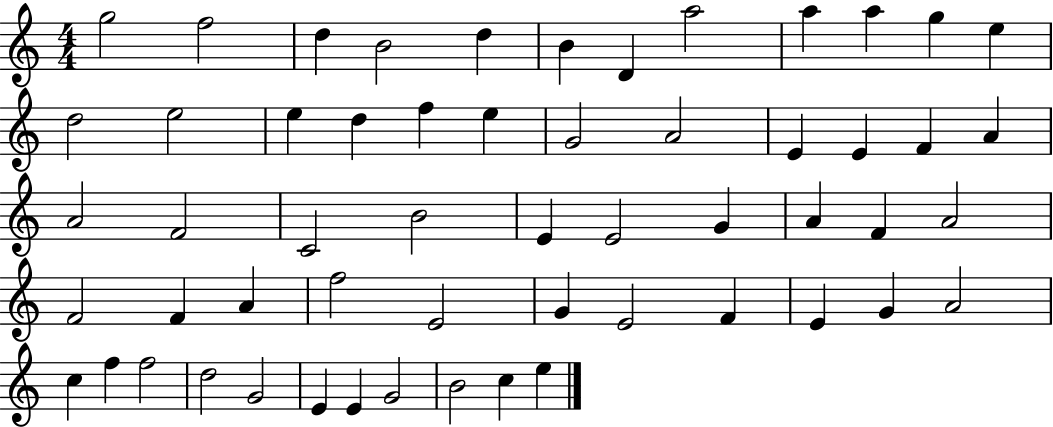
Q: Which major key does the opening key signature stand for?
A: C major